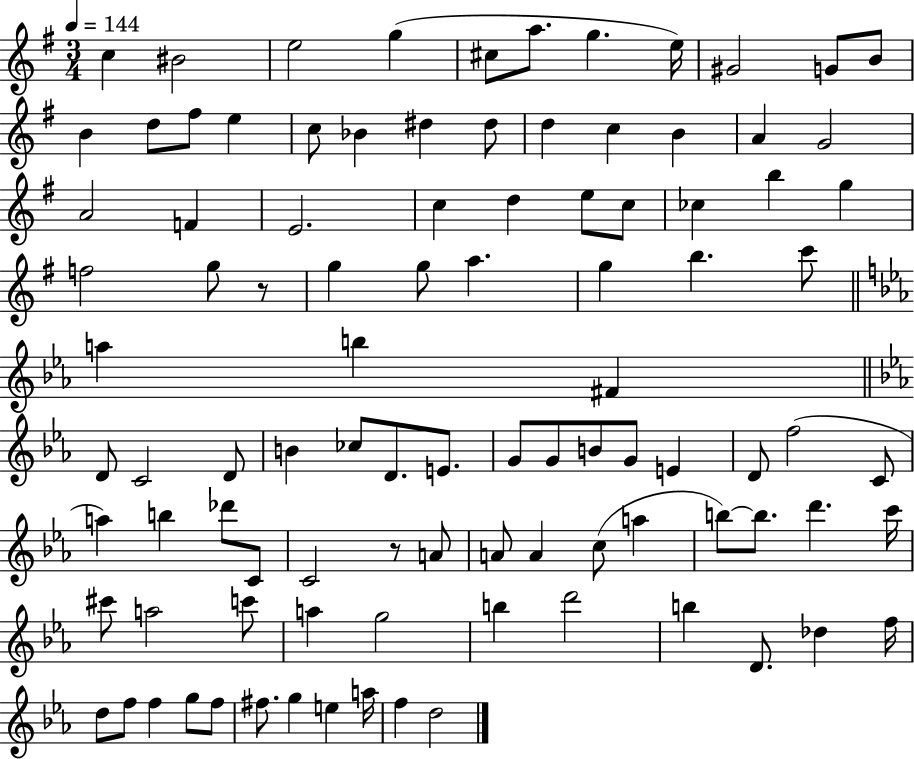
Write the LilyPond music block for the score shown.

{
  \clef treble
  \numericTimeSignature
  \time 3/4
  \key g \major
  \tempo 4 = 144
  c''4 bis'2 | e''2 g''4( | cis''8 a''8. g''4. e''16) | gis'2 g'8 b'8 | \break b'4 d''8 fis''8 e''4 | c''8 bes'4 dis''4 dis''8 | d''4 c''4 b'4 | a'4 g'2 | \break a'2 f'4 | e'2. | c''4 d''4 e''8 c''8 | ces''4 b''4 g''4 | \break f''2 g''8 r8 | g''4 g''8 a''4. | g''4 b''4. c'''8 | \bar "||" \break \key ees \major a''4 b''4 fis'4 | \bar "||" \break \key ees \major d'8 c'2 d'8 | b'4 ces''8 d'8. e'8. | g'8 g'8 b'8 g'8 e'4 | d'8 f''2( c'8 | \break a''4) b''4 des'''8 c'8 | c'2 r8 a'8 | a'8 a'4 c''8( a''4 | b''8~) b''8. d'''4. c'''16 | \break cis'''8 a''2 c'''8 | a''4 g''2 | b''4 d'''2 | b''4 d'8. des''4 f''16 | \break d''8 f''8 f''4 g''8 f''8 | fis''8. g''4 e''4 a''16 | f''4 d''2 | \bar "|."
}